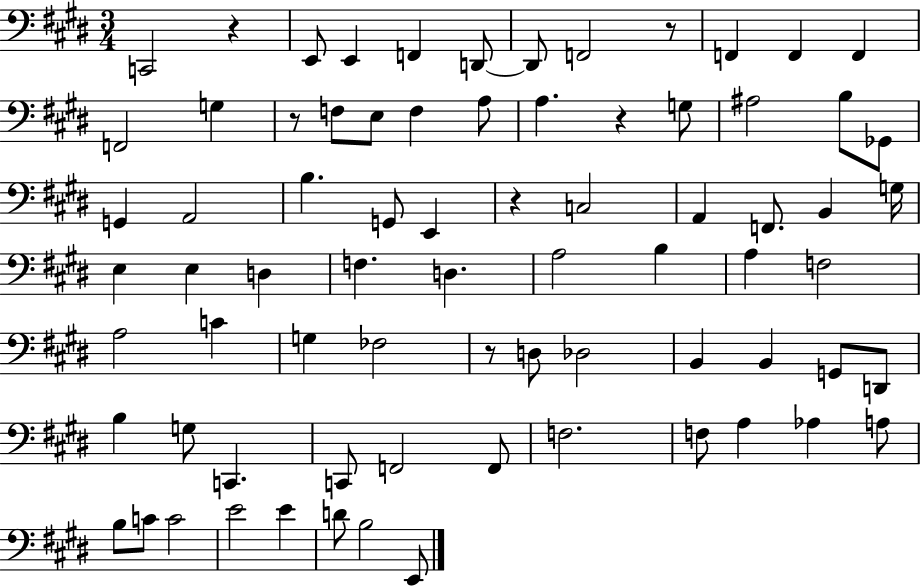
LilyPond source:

{
  \clef bass
  \numericTimeSignature
  \time 3/4
  \key e \major
  c,2 r4 | e,8 e,4 f,4 d,8~ | d,8 f,2 r8 | f,4 f,4 f,4 | \break f,2 g4 | r8 f8 e8 f4 a8 | a4. r4 g8 | ais2 b8 ges,8 | \break g,4 a,2 | b4. g,8 e,4 | r4 c2 | a,4 f,8. b,4 g16 | \break e4 e4 d4 | f4. d4. | a2 b4 | a4 f2 | \break a2 c'4 | g4 fes2 | r8 d8 des2 | b,4 b,4 g,8 d,8 | \break b4 g8 c,4. | c,8 f,2 f,8 | f2. | f8 a4 aes4 a8 | \break b8 c'8 c'2 | e'2 e'4 | d'8 b2 e,8 | \bar "|."
}